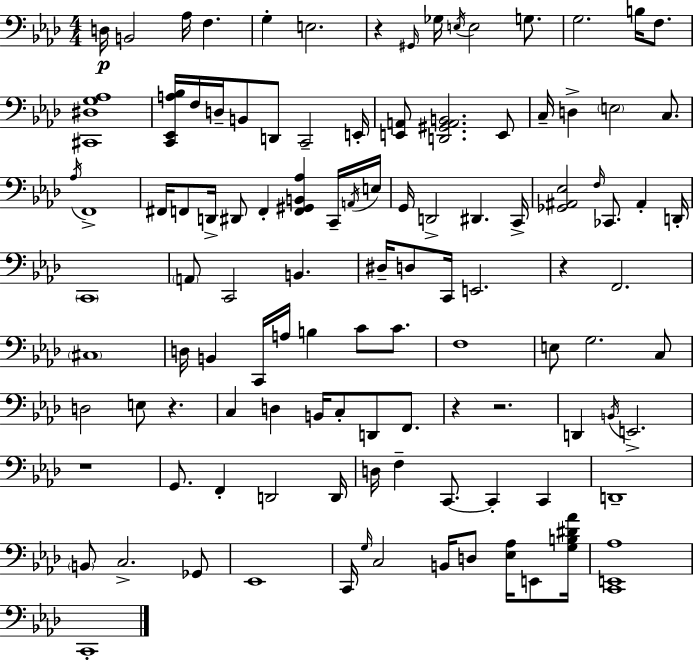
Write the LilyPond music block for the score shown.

{
  \clef bass
  \numericTimeSignature
  \time 4/4
  \key aes \major
  d16\p b,2 aes16 f4. | g4-. e2. | r4 \grace { gis,16 } ges16 \acciaccatura { e16 } e2 g8. | g2. b16 f8. | \break <cis, dis g aes>1 | <c, ees, a bes>16 f16 d16-- b,8 d,8 c,2-- e,16-. | <e, a,>8 <d, gis, a, b,>2. e,8 | c16-- d4-> \parenthesize e2 c8. | \break \acciaccatura { aes16 } f,1-> | fis,16 f,8 d,16-> dis,8 f,4-. <f, gis, b, aes>4 c,16-- \acciaccatura { a,16 } e16 | g,16 d,2-> dis,4. c,16-> | <ges, ais, ees>2 \grace { f16 } ces,8. ais,4-. d,16-. | \break \parenthesize c,1 | \parenthesize a,8 c,2 b,4. | dis16-- d8 c,16 e,2. | r4 f,2. | \break \parenthesize cis1 | d16 b,4 c,16 a16 b4 c'8 c'8. | f1 | e8 g2. c8 | \break d2 e8 r4. | c4 d4 b,16 c8-. d,8 f,8. | r4 r2. | d,4 \acciaccatura { b,16 } e,2.-> | \break r1 | g,8. f,4-. d,2 d,16 | d16 f4-- c,8.~ c,4-. c,4 | d,1-- | \break \parenthesize b,8 c2.-> ges,8 | ees,1 | c,16 \grace { g16 } c2 b,16 d8 <ees aes>16 e,8 <g b dis' aes'>16 | <c, e, aes>1 | \break c,1-. | \bar "|."
}